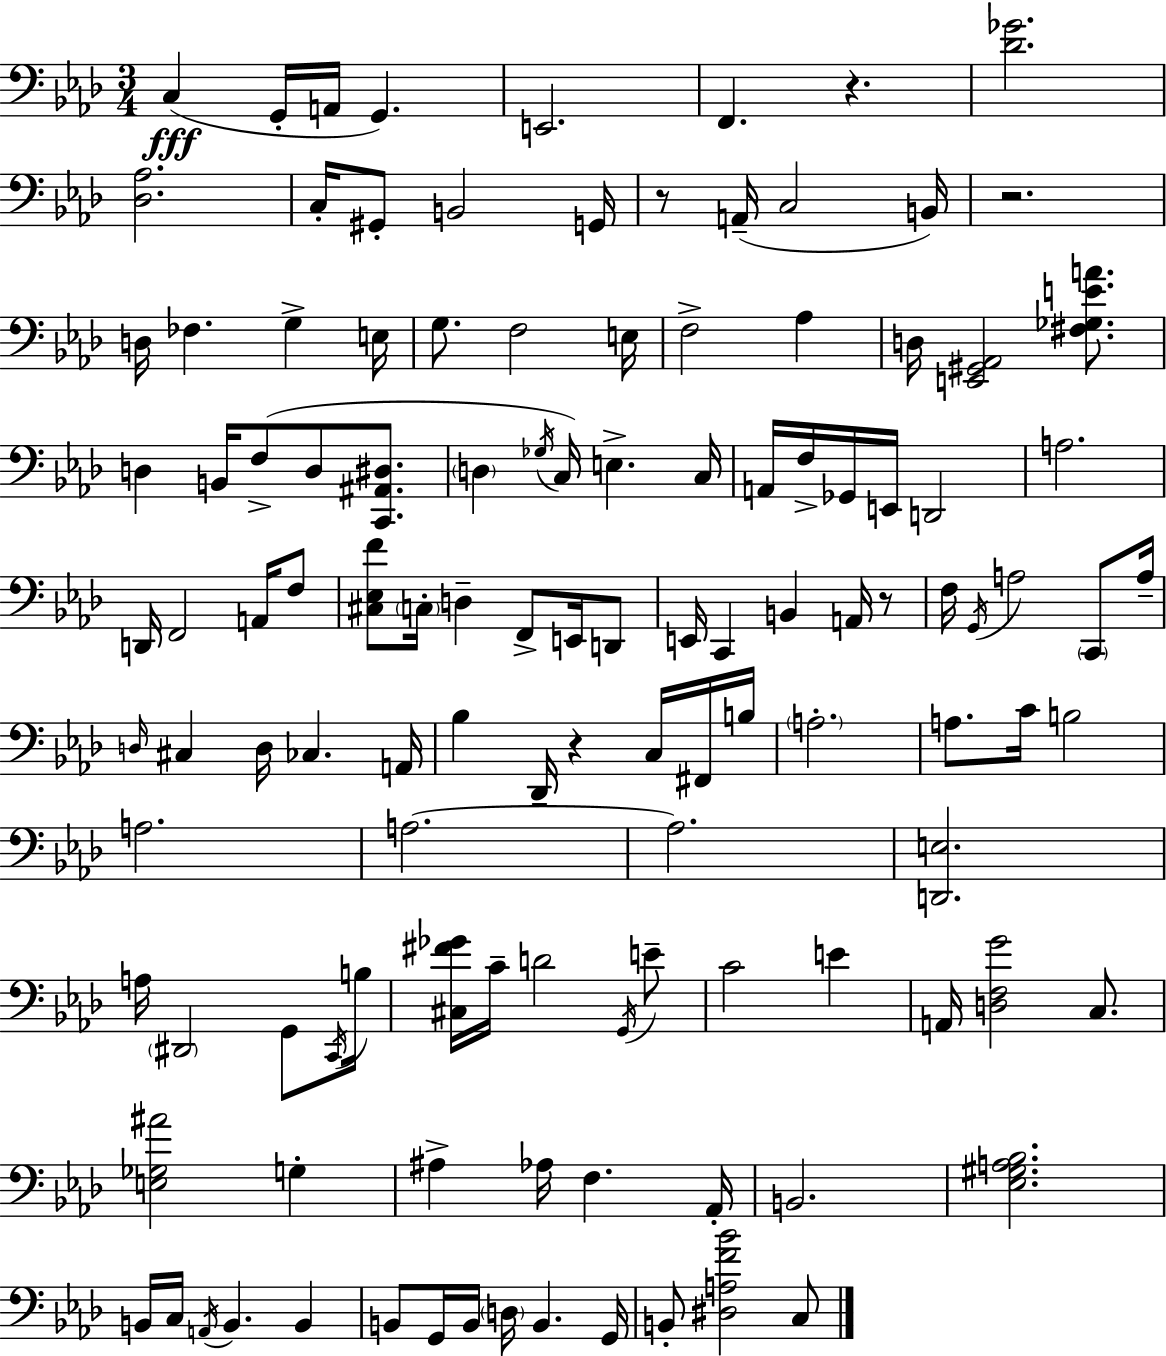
C3/q G2/s A2/s G2/q. E2/h. F2/q. R/q. [Db4,Gb4]/h. [Db3,Ab3]/h. C3/s G#2/e B2/h G2/s R/e A2/s C3/h B2/s R/h. D3/s Fb3/q. G3/q E3/s G3/e. F3/h E3/s F3/h Ab3/q D3/s [E2,G#2,Ab2]/h [F#3,Gb3,E4,A4]/e. D3/q B2/s F3/e D3/e [C2,A#2,D#3]/e. D3/q {Gb3/s} C3/s E3/q. C3/s A2/s F3/s Gb2/s E2/s D2/h A3/h. D2/s F2/h A2/s F3/e [C#3,Eb3,F4]/e C3/s D3/q F2/e E2/s D2/e E2/s C2/q B2/q A2/s R/e F3/s {G2/s} A3/h C2/e A3/s {D3/s} C#3/q D3/s Cb3/q. A2/s Bb3/q Db2/s R/q C3/s F#2/s B3/s A3/h. A3/e. C4/s B3/h A3/h. A3/h. A3/h. [D2,E3]/h. A3/s D#2/h G2/e {C2/s} B3/s [C#3,F#4,Gb4]/s C4/s D4/h {G2/s} E4/e C4/h E4/q A2/s [D3,F3,G4]/h C3/e. [E3,Gb3,A#4]/h G3/q A#3/q Ab3/s F3/q. Ab2/s B2/h. [Eb3,G#3,A3,Bb3]/h. B2/s C3/s {A2/s} B2/q. B2/q B2/e G2/s B2/s D3/s B2/q. G2/s B2/e [D#3,A3,F4,Bb4]/h C3/e